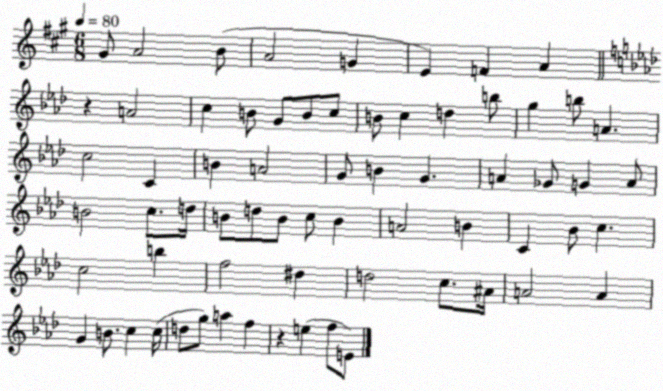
X:1
T:
M:6/8
L:1/8
Q:1/4=80
K:A
G A4 (B | A4 =G2 | E2) =F2 A2 ||
K:Ab
z2 =A4 | c2 =B G =B c | =B c2 =d2 =b | g2 =b =A3 |
c4 C2 | =B2 =A4 | G =B2 G3 | =A2 _G =G2 =A |
=B4 c3/2 =d/2 | =B =d =B c =B2 | =A4 =B2 | C2 B c3 |
c4 =b2 | f4 ^d2 | =d4 c3/2 ^A/2 | =A4 =A2 |
G2 =B3/2 c2 (c/2 | =d g) =a2 f2 | z2 (=e2 f =E) |]